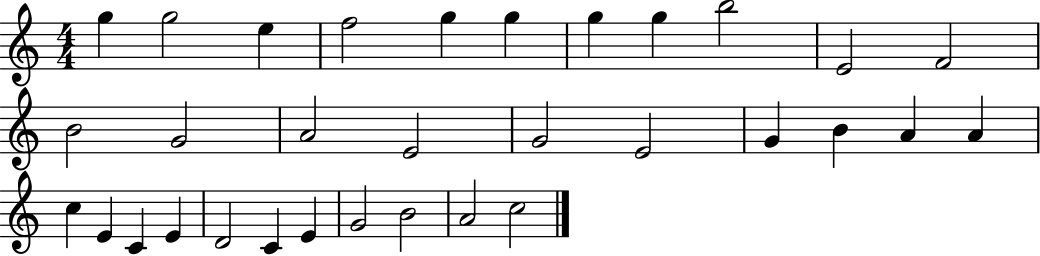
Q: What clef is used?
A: treble